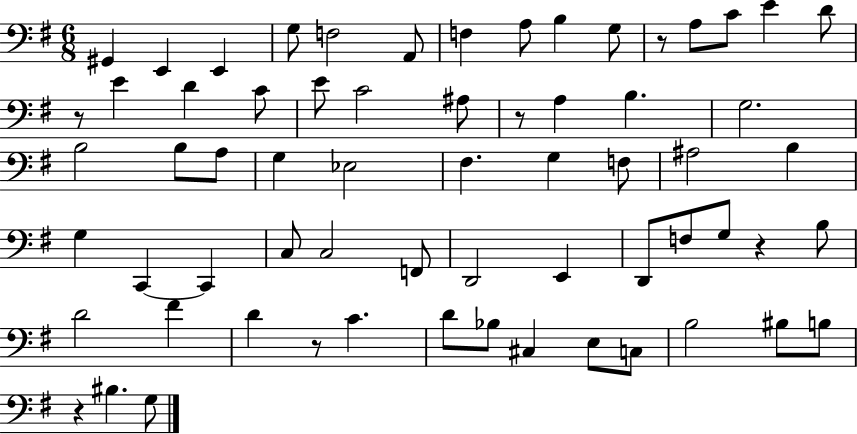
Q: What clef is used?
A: bass